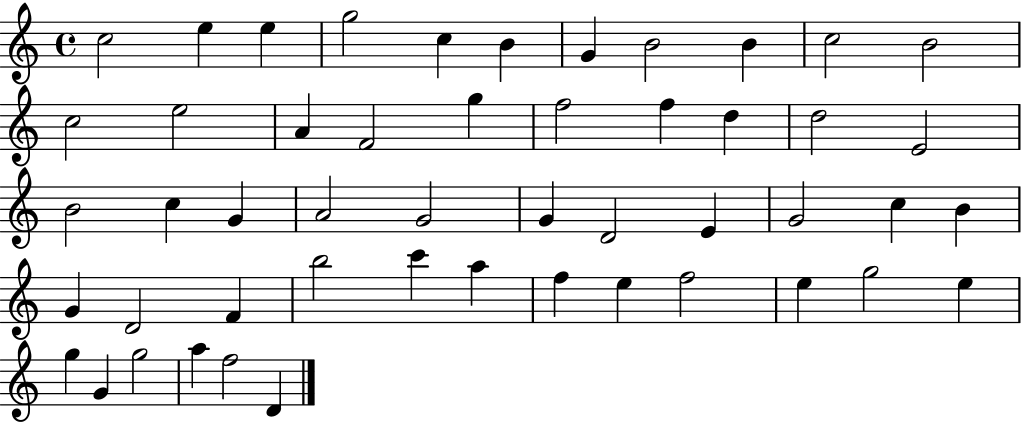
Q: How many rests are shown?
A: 0